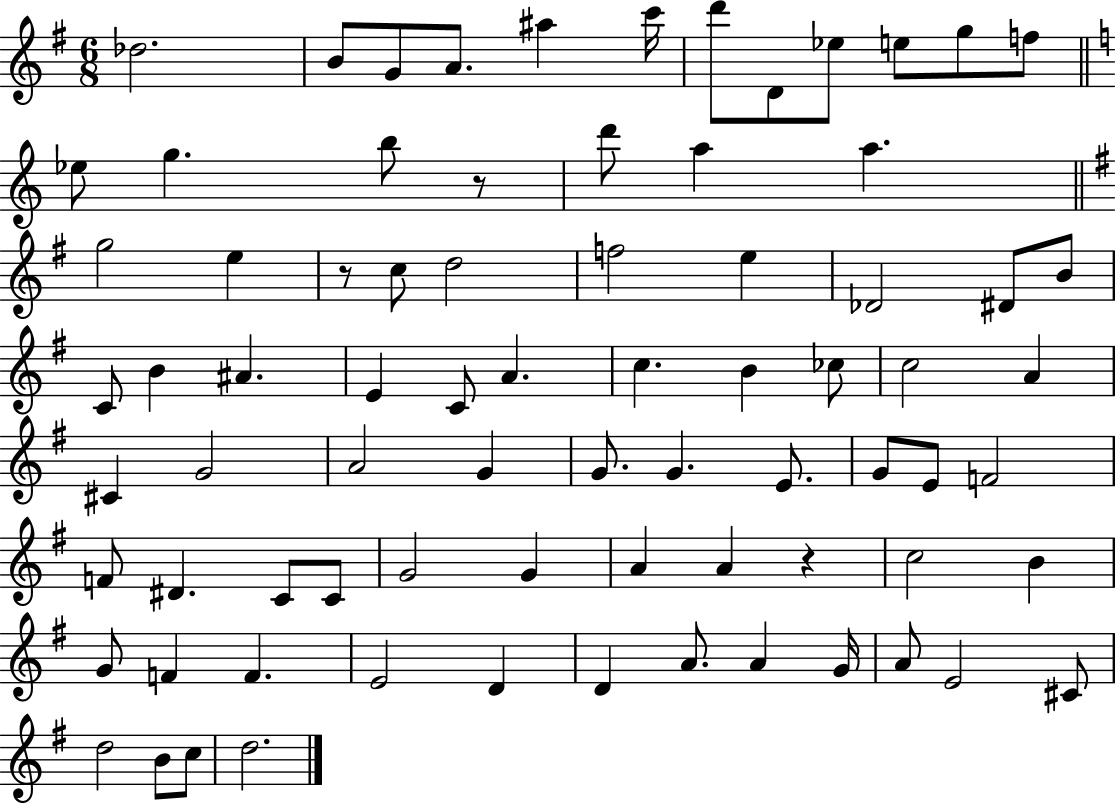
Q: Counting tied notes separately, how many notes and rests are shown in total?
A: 77